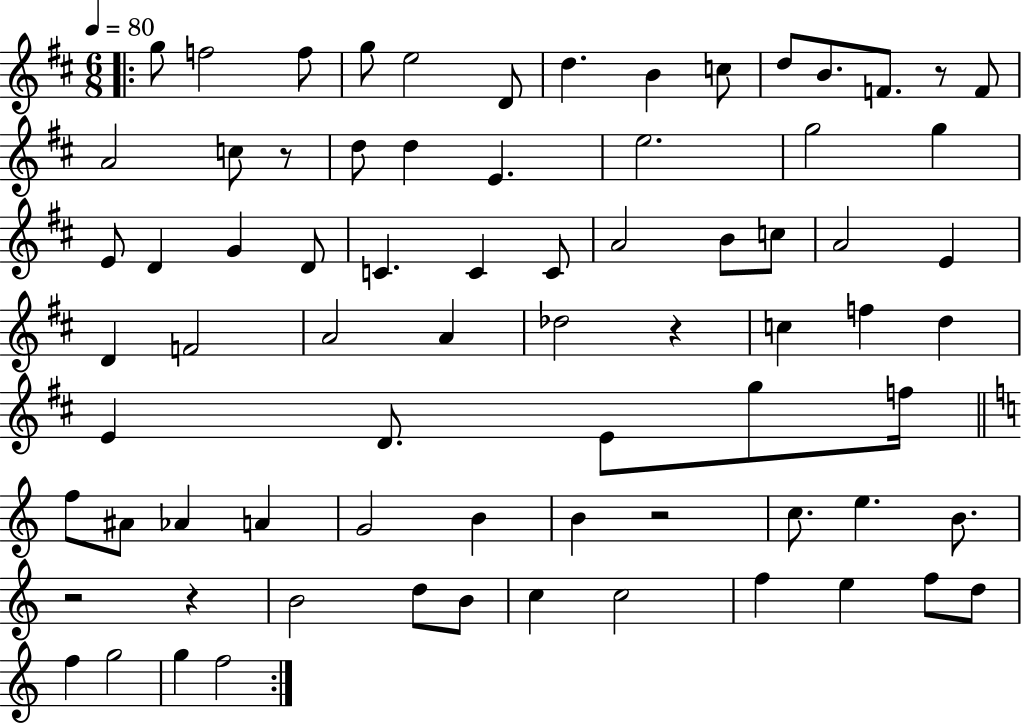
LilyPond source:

{
  \clef treble
  \numericTimeSignature
  \time 6/8
  \key d \major
  \tempo 4 = 80
  \repeat volta 2 { \bar ".|:" g''8 f''2 f''8 | g''8 e''2 d'8 | d''4. b'4 c''8 | d''8 b'8. f'8. r8 f'8 | \break a'2 c''8 r8 | d''8 d''4 e'4. | e''2. | g''2 g''4 | \break e'8 d'4 g'4 d'8 | c'4. c'4 c'8 | a'2 b'8 c''8 | a'2 e'4 | \break d'4 f'2 | a'2 a'4 | des''2 r4 | c''4 f''4 d''4 | \break e'4 d'8. e'8 g''8 f''16 | \bar "||" \break \key c \major f''8 ais'8 aes'4 a'4 | g'2 b'4 | b'4 r2 | c''8. e''4. b'8. | \break r2 r4 | b'2 d''8 b'8 | c''4 c''2 | f''4 e''4 f''8 d''8 | \break f''4 g''2 | g''4 f''2 | }
}